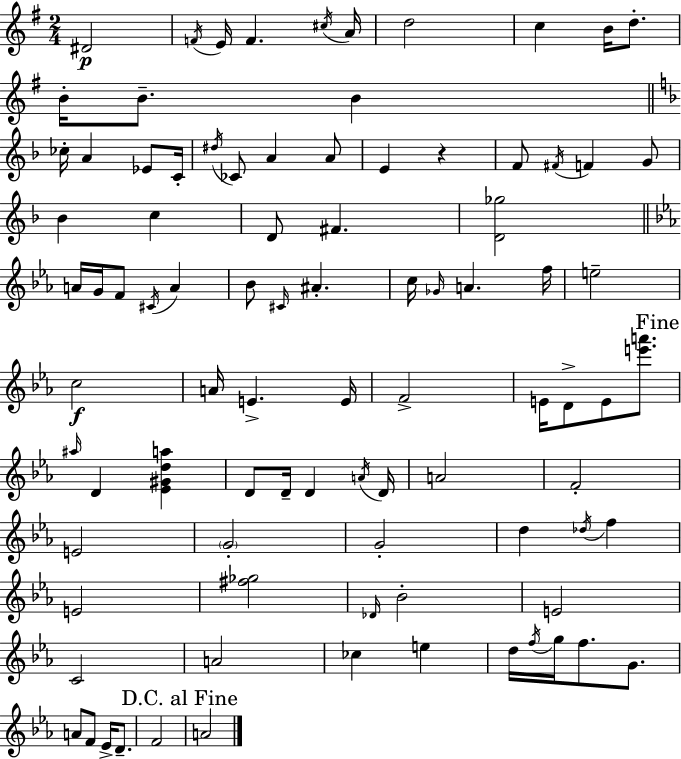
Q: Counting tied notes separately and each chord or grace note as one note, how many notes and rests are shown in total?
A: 90